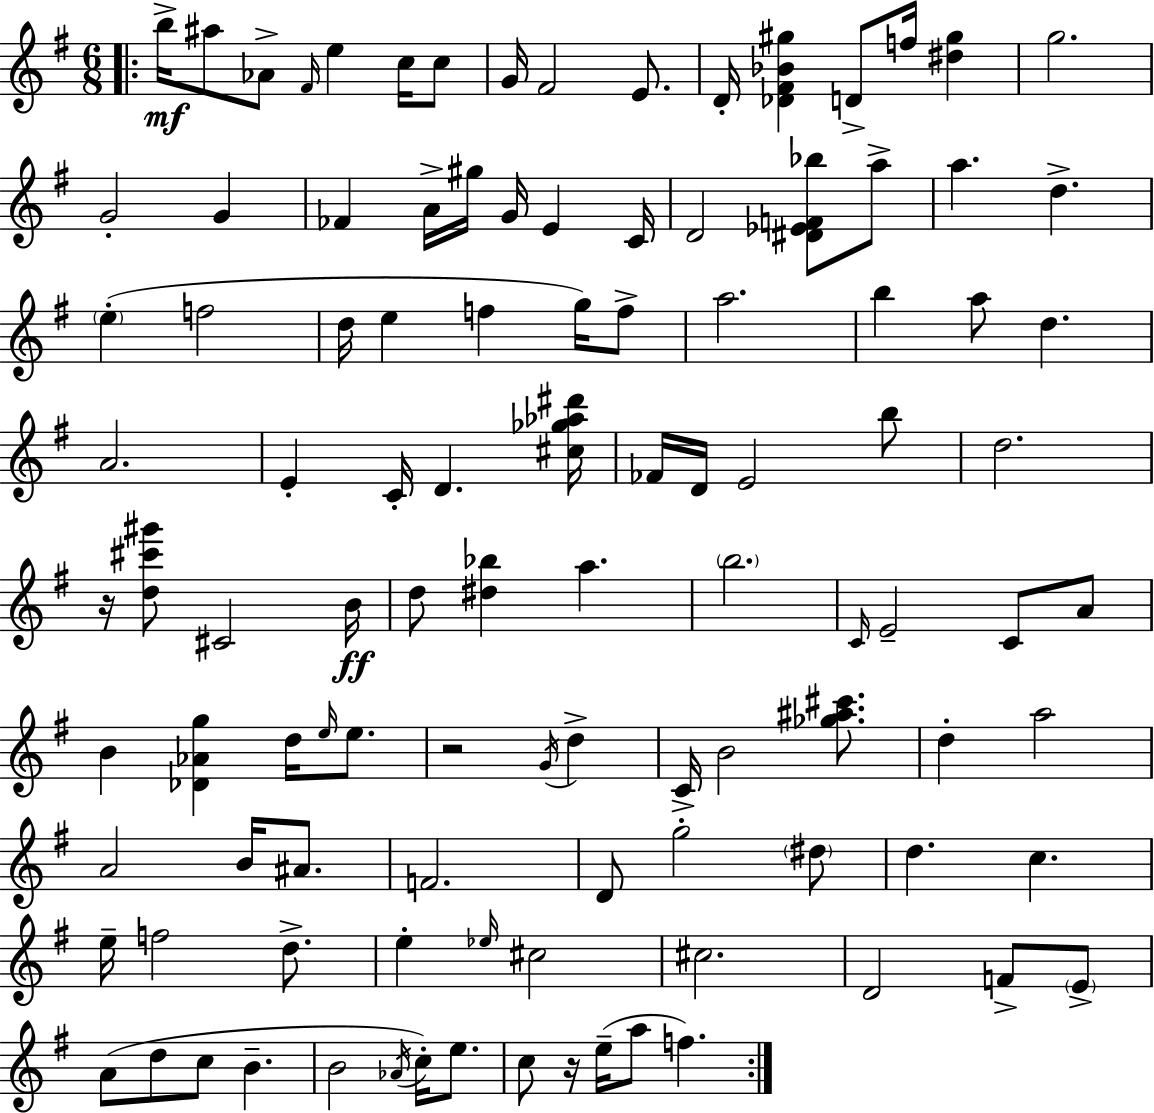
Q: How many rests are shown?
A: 3